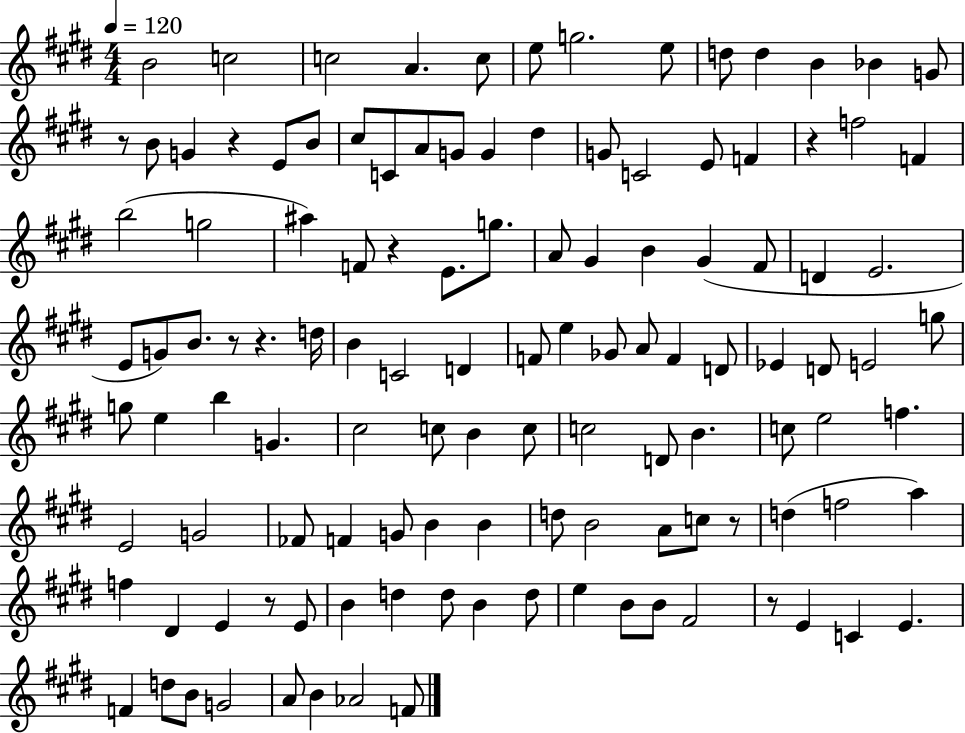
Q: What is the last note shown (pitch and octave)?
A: F4